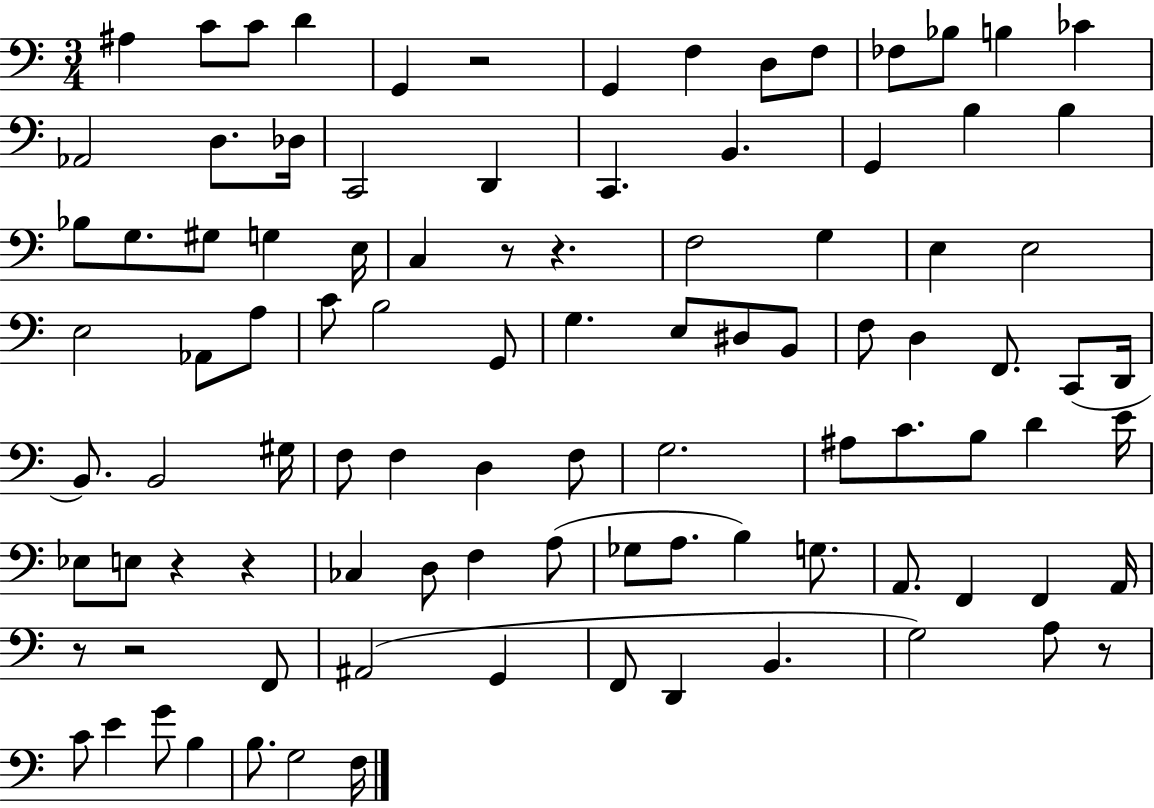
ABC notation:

X:1
T:
M:3/4
L:1/8
K:C clef=bass
^A,2 C C D2 | G,,2 z4 | G,,2 F,2 D, F, | _F, _B, =B,2 _C2 |
_A,,4 D,3/2 _D,/2 | C,,4 D,,2 | C,,3 B,,3 | G,,2 B,2 B,2 |
_B, G,3/2 ^G, =G,2 E,/2 | C,2 z z3 | F,4 G,2 | E,2 E,4 |
E,4 _A,, =A, | C B,4 G,, | G,3 E, ^D, B,, | F, D,2 F,,3/2 (C,, D,,/2 |
B,,3/2) B,,4 ^G,/2 | F, F,2 D,2 F, | G,6 | ^A, C3/2 B, D2 E/2 |
_E, =E, z2 z2 | _C,2 D, F,2 (A, | _G, A,3/2 B,2) =G,3/2 | A,,3/2 F,,2 F,,2 A,,/2 |
z z4 F,, | (^A,,4 G,,2 | F,, D,,2 B,,3 | G,4) A, z |
C E2 G B,2 | B,3/2 G,4 F,/2 |]